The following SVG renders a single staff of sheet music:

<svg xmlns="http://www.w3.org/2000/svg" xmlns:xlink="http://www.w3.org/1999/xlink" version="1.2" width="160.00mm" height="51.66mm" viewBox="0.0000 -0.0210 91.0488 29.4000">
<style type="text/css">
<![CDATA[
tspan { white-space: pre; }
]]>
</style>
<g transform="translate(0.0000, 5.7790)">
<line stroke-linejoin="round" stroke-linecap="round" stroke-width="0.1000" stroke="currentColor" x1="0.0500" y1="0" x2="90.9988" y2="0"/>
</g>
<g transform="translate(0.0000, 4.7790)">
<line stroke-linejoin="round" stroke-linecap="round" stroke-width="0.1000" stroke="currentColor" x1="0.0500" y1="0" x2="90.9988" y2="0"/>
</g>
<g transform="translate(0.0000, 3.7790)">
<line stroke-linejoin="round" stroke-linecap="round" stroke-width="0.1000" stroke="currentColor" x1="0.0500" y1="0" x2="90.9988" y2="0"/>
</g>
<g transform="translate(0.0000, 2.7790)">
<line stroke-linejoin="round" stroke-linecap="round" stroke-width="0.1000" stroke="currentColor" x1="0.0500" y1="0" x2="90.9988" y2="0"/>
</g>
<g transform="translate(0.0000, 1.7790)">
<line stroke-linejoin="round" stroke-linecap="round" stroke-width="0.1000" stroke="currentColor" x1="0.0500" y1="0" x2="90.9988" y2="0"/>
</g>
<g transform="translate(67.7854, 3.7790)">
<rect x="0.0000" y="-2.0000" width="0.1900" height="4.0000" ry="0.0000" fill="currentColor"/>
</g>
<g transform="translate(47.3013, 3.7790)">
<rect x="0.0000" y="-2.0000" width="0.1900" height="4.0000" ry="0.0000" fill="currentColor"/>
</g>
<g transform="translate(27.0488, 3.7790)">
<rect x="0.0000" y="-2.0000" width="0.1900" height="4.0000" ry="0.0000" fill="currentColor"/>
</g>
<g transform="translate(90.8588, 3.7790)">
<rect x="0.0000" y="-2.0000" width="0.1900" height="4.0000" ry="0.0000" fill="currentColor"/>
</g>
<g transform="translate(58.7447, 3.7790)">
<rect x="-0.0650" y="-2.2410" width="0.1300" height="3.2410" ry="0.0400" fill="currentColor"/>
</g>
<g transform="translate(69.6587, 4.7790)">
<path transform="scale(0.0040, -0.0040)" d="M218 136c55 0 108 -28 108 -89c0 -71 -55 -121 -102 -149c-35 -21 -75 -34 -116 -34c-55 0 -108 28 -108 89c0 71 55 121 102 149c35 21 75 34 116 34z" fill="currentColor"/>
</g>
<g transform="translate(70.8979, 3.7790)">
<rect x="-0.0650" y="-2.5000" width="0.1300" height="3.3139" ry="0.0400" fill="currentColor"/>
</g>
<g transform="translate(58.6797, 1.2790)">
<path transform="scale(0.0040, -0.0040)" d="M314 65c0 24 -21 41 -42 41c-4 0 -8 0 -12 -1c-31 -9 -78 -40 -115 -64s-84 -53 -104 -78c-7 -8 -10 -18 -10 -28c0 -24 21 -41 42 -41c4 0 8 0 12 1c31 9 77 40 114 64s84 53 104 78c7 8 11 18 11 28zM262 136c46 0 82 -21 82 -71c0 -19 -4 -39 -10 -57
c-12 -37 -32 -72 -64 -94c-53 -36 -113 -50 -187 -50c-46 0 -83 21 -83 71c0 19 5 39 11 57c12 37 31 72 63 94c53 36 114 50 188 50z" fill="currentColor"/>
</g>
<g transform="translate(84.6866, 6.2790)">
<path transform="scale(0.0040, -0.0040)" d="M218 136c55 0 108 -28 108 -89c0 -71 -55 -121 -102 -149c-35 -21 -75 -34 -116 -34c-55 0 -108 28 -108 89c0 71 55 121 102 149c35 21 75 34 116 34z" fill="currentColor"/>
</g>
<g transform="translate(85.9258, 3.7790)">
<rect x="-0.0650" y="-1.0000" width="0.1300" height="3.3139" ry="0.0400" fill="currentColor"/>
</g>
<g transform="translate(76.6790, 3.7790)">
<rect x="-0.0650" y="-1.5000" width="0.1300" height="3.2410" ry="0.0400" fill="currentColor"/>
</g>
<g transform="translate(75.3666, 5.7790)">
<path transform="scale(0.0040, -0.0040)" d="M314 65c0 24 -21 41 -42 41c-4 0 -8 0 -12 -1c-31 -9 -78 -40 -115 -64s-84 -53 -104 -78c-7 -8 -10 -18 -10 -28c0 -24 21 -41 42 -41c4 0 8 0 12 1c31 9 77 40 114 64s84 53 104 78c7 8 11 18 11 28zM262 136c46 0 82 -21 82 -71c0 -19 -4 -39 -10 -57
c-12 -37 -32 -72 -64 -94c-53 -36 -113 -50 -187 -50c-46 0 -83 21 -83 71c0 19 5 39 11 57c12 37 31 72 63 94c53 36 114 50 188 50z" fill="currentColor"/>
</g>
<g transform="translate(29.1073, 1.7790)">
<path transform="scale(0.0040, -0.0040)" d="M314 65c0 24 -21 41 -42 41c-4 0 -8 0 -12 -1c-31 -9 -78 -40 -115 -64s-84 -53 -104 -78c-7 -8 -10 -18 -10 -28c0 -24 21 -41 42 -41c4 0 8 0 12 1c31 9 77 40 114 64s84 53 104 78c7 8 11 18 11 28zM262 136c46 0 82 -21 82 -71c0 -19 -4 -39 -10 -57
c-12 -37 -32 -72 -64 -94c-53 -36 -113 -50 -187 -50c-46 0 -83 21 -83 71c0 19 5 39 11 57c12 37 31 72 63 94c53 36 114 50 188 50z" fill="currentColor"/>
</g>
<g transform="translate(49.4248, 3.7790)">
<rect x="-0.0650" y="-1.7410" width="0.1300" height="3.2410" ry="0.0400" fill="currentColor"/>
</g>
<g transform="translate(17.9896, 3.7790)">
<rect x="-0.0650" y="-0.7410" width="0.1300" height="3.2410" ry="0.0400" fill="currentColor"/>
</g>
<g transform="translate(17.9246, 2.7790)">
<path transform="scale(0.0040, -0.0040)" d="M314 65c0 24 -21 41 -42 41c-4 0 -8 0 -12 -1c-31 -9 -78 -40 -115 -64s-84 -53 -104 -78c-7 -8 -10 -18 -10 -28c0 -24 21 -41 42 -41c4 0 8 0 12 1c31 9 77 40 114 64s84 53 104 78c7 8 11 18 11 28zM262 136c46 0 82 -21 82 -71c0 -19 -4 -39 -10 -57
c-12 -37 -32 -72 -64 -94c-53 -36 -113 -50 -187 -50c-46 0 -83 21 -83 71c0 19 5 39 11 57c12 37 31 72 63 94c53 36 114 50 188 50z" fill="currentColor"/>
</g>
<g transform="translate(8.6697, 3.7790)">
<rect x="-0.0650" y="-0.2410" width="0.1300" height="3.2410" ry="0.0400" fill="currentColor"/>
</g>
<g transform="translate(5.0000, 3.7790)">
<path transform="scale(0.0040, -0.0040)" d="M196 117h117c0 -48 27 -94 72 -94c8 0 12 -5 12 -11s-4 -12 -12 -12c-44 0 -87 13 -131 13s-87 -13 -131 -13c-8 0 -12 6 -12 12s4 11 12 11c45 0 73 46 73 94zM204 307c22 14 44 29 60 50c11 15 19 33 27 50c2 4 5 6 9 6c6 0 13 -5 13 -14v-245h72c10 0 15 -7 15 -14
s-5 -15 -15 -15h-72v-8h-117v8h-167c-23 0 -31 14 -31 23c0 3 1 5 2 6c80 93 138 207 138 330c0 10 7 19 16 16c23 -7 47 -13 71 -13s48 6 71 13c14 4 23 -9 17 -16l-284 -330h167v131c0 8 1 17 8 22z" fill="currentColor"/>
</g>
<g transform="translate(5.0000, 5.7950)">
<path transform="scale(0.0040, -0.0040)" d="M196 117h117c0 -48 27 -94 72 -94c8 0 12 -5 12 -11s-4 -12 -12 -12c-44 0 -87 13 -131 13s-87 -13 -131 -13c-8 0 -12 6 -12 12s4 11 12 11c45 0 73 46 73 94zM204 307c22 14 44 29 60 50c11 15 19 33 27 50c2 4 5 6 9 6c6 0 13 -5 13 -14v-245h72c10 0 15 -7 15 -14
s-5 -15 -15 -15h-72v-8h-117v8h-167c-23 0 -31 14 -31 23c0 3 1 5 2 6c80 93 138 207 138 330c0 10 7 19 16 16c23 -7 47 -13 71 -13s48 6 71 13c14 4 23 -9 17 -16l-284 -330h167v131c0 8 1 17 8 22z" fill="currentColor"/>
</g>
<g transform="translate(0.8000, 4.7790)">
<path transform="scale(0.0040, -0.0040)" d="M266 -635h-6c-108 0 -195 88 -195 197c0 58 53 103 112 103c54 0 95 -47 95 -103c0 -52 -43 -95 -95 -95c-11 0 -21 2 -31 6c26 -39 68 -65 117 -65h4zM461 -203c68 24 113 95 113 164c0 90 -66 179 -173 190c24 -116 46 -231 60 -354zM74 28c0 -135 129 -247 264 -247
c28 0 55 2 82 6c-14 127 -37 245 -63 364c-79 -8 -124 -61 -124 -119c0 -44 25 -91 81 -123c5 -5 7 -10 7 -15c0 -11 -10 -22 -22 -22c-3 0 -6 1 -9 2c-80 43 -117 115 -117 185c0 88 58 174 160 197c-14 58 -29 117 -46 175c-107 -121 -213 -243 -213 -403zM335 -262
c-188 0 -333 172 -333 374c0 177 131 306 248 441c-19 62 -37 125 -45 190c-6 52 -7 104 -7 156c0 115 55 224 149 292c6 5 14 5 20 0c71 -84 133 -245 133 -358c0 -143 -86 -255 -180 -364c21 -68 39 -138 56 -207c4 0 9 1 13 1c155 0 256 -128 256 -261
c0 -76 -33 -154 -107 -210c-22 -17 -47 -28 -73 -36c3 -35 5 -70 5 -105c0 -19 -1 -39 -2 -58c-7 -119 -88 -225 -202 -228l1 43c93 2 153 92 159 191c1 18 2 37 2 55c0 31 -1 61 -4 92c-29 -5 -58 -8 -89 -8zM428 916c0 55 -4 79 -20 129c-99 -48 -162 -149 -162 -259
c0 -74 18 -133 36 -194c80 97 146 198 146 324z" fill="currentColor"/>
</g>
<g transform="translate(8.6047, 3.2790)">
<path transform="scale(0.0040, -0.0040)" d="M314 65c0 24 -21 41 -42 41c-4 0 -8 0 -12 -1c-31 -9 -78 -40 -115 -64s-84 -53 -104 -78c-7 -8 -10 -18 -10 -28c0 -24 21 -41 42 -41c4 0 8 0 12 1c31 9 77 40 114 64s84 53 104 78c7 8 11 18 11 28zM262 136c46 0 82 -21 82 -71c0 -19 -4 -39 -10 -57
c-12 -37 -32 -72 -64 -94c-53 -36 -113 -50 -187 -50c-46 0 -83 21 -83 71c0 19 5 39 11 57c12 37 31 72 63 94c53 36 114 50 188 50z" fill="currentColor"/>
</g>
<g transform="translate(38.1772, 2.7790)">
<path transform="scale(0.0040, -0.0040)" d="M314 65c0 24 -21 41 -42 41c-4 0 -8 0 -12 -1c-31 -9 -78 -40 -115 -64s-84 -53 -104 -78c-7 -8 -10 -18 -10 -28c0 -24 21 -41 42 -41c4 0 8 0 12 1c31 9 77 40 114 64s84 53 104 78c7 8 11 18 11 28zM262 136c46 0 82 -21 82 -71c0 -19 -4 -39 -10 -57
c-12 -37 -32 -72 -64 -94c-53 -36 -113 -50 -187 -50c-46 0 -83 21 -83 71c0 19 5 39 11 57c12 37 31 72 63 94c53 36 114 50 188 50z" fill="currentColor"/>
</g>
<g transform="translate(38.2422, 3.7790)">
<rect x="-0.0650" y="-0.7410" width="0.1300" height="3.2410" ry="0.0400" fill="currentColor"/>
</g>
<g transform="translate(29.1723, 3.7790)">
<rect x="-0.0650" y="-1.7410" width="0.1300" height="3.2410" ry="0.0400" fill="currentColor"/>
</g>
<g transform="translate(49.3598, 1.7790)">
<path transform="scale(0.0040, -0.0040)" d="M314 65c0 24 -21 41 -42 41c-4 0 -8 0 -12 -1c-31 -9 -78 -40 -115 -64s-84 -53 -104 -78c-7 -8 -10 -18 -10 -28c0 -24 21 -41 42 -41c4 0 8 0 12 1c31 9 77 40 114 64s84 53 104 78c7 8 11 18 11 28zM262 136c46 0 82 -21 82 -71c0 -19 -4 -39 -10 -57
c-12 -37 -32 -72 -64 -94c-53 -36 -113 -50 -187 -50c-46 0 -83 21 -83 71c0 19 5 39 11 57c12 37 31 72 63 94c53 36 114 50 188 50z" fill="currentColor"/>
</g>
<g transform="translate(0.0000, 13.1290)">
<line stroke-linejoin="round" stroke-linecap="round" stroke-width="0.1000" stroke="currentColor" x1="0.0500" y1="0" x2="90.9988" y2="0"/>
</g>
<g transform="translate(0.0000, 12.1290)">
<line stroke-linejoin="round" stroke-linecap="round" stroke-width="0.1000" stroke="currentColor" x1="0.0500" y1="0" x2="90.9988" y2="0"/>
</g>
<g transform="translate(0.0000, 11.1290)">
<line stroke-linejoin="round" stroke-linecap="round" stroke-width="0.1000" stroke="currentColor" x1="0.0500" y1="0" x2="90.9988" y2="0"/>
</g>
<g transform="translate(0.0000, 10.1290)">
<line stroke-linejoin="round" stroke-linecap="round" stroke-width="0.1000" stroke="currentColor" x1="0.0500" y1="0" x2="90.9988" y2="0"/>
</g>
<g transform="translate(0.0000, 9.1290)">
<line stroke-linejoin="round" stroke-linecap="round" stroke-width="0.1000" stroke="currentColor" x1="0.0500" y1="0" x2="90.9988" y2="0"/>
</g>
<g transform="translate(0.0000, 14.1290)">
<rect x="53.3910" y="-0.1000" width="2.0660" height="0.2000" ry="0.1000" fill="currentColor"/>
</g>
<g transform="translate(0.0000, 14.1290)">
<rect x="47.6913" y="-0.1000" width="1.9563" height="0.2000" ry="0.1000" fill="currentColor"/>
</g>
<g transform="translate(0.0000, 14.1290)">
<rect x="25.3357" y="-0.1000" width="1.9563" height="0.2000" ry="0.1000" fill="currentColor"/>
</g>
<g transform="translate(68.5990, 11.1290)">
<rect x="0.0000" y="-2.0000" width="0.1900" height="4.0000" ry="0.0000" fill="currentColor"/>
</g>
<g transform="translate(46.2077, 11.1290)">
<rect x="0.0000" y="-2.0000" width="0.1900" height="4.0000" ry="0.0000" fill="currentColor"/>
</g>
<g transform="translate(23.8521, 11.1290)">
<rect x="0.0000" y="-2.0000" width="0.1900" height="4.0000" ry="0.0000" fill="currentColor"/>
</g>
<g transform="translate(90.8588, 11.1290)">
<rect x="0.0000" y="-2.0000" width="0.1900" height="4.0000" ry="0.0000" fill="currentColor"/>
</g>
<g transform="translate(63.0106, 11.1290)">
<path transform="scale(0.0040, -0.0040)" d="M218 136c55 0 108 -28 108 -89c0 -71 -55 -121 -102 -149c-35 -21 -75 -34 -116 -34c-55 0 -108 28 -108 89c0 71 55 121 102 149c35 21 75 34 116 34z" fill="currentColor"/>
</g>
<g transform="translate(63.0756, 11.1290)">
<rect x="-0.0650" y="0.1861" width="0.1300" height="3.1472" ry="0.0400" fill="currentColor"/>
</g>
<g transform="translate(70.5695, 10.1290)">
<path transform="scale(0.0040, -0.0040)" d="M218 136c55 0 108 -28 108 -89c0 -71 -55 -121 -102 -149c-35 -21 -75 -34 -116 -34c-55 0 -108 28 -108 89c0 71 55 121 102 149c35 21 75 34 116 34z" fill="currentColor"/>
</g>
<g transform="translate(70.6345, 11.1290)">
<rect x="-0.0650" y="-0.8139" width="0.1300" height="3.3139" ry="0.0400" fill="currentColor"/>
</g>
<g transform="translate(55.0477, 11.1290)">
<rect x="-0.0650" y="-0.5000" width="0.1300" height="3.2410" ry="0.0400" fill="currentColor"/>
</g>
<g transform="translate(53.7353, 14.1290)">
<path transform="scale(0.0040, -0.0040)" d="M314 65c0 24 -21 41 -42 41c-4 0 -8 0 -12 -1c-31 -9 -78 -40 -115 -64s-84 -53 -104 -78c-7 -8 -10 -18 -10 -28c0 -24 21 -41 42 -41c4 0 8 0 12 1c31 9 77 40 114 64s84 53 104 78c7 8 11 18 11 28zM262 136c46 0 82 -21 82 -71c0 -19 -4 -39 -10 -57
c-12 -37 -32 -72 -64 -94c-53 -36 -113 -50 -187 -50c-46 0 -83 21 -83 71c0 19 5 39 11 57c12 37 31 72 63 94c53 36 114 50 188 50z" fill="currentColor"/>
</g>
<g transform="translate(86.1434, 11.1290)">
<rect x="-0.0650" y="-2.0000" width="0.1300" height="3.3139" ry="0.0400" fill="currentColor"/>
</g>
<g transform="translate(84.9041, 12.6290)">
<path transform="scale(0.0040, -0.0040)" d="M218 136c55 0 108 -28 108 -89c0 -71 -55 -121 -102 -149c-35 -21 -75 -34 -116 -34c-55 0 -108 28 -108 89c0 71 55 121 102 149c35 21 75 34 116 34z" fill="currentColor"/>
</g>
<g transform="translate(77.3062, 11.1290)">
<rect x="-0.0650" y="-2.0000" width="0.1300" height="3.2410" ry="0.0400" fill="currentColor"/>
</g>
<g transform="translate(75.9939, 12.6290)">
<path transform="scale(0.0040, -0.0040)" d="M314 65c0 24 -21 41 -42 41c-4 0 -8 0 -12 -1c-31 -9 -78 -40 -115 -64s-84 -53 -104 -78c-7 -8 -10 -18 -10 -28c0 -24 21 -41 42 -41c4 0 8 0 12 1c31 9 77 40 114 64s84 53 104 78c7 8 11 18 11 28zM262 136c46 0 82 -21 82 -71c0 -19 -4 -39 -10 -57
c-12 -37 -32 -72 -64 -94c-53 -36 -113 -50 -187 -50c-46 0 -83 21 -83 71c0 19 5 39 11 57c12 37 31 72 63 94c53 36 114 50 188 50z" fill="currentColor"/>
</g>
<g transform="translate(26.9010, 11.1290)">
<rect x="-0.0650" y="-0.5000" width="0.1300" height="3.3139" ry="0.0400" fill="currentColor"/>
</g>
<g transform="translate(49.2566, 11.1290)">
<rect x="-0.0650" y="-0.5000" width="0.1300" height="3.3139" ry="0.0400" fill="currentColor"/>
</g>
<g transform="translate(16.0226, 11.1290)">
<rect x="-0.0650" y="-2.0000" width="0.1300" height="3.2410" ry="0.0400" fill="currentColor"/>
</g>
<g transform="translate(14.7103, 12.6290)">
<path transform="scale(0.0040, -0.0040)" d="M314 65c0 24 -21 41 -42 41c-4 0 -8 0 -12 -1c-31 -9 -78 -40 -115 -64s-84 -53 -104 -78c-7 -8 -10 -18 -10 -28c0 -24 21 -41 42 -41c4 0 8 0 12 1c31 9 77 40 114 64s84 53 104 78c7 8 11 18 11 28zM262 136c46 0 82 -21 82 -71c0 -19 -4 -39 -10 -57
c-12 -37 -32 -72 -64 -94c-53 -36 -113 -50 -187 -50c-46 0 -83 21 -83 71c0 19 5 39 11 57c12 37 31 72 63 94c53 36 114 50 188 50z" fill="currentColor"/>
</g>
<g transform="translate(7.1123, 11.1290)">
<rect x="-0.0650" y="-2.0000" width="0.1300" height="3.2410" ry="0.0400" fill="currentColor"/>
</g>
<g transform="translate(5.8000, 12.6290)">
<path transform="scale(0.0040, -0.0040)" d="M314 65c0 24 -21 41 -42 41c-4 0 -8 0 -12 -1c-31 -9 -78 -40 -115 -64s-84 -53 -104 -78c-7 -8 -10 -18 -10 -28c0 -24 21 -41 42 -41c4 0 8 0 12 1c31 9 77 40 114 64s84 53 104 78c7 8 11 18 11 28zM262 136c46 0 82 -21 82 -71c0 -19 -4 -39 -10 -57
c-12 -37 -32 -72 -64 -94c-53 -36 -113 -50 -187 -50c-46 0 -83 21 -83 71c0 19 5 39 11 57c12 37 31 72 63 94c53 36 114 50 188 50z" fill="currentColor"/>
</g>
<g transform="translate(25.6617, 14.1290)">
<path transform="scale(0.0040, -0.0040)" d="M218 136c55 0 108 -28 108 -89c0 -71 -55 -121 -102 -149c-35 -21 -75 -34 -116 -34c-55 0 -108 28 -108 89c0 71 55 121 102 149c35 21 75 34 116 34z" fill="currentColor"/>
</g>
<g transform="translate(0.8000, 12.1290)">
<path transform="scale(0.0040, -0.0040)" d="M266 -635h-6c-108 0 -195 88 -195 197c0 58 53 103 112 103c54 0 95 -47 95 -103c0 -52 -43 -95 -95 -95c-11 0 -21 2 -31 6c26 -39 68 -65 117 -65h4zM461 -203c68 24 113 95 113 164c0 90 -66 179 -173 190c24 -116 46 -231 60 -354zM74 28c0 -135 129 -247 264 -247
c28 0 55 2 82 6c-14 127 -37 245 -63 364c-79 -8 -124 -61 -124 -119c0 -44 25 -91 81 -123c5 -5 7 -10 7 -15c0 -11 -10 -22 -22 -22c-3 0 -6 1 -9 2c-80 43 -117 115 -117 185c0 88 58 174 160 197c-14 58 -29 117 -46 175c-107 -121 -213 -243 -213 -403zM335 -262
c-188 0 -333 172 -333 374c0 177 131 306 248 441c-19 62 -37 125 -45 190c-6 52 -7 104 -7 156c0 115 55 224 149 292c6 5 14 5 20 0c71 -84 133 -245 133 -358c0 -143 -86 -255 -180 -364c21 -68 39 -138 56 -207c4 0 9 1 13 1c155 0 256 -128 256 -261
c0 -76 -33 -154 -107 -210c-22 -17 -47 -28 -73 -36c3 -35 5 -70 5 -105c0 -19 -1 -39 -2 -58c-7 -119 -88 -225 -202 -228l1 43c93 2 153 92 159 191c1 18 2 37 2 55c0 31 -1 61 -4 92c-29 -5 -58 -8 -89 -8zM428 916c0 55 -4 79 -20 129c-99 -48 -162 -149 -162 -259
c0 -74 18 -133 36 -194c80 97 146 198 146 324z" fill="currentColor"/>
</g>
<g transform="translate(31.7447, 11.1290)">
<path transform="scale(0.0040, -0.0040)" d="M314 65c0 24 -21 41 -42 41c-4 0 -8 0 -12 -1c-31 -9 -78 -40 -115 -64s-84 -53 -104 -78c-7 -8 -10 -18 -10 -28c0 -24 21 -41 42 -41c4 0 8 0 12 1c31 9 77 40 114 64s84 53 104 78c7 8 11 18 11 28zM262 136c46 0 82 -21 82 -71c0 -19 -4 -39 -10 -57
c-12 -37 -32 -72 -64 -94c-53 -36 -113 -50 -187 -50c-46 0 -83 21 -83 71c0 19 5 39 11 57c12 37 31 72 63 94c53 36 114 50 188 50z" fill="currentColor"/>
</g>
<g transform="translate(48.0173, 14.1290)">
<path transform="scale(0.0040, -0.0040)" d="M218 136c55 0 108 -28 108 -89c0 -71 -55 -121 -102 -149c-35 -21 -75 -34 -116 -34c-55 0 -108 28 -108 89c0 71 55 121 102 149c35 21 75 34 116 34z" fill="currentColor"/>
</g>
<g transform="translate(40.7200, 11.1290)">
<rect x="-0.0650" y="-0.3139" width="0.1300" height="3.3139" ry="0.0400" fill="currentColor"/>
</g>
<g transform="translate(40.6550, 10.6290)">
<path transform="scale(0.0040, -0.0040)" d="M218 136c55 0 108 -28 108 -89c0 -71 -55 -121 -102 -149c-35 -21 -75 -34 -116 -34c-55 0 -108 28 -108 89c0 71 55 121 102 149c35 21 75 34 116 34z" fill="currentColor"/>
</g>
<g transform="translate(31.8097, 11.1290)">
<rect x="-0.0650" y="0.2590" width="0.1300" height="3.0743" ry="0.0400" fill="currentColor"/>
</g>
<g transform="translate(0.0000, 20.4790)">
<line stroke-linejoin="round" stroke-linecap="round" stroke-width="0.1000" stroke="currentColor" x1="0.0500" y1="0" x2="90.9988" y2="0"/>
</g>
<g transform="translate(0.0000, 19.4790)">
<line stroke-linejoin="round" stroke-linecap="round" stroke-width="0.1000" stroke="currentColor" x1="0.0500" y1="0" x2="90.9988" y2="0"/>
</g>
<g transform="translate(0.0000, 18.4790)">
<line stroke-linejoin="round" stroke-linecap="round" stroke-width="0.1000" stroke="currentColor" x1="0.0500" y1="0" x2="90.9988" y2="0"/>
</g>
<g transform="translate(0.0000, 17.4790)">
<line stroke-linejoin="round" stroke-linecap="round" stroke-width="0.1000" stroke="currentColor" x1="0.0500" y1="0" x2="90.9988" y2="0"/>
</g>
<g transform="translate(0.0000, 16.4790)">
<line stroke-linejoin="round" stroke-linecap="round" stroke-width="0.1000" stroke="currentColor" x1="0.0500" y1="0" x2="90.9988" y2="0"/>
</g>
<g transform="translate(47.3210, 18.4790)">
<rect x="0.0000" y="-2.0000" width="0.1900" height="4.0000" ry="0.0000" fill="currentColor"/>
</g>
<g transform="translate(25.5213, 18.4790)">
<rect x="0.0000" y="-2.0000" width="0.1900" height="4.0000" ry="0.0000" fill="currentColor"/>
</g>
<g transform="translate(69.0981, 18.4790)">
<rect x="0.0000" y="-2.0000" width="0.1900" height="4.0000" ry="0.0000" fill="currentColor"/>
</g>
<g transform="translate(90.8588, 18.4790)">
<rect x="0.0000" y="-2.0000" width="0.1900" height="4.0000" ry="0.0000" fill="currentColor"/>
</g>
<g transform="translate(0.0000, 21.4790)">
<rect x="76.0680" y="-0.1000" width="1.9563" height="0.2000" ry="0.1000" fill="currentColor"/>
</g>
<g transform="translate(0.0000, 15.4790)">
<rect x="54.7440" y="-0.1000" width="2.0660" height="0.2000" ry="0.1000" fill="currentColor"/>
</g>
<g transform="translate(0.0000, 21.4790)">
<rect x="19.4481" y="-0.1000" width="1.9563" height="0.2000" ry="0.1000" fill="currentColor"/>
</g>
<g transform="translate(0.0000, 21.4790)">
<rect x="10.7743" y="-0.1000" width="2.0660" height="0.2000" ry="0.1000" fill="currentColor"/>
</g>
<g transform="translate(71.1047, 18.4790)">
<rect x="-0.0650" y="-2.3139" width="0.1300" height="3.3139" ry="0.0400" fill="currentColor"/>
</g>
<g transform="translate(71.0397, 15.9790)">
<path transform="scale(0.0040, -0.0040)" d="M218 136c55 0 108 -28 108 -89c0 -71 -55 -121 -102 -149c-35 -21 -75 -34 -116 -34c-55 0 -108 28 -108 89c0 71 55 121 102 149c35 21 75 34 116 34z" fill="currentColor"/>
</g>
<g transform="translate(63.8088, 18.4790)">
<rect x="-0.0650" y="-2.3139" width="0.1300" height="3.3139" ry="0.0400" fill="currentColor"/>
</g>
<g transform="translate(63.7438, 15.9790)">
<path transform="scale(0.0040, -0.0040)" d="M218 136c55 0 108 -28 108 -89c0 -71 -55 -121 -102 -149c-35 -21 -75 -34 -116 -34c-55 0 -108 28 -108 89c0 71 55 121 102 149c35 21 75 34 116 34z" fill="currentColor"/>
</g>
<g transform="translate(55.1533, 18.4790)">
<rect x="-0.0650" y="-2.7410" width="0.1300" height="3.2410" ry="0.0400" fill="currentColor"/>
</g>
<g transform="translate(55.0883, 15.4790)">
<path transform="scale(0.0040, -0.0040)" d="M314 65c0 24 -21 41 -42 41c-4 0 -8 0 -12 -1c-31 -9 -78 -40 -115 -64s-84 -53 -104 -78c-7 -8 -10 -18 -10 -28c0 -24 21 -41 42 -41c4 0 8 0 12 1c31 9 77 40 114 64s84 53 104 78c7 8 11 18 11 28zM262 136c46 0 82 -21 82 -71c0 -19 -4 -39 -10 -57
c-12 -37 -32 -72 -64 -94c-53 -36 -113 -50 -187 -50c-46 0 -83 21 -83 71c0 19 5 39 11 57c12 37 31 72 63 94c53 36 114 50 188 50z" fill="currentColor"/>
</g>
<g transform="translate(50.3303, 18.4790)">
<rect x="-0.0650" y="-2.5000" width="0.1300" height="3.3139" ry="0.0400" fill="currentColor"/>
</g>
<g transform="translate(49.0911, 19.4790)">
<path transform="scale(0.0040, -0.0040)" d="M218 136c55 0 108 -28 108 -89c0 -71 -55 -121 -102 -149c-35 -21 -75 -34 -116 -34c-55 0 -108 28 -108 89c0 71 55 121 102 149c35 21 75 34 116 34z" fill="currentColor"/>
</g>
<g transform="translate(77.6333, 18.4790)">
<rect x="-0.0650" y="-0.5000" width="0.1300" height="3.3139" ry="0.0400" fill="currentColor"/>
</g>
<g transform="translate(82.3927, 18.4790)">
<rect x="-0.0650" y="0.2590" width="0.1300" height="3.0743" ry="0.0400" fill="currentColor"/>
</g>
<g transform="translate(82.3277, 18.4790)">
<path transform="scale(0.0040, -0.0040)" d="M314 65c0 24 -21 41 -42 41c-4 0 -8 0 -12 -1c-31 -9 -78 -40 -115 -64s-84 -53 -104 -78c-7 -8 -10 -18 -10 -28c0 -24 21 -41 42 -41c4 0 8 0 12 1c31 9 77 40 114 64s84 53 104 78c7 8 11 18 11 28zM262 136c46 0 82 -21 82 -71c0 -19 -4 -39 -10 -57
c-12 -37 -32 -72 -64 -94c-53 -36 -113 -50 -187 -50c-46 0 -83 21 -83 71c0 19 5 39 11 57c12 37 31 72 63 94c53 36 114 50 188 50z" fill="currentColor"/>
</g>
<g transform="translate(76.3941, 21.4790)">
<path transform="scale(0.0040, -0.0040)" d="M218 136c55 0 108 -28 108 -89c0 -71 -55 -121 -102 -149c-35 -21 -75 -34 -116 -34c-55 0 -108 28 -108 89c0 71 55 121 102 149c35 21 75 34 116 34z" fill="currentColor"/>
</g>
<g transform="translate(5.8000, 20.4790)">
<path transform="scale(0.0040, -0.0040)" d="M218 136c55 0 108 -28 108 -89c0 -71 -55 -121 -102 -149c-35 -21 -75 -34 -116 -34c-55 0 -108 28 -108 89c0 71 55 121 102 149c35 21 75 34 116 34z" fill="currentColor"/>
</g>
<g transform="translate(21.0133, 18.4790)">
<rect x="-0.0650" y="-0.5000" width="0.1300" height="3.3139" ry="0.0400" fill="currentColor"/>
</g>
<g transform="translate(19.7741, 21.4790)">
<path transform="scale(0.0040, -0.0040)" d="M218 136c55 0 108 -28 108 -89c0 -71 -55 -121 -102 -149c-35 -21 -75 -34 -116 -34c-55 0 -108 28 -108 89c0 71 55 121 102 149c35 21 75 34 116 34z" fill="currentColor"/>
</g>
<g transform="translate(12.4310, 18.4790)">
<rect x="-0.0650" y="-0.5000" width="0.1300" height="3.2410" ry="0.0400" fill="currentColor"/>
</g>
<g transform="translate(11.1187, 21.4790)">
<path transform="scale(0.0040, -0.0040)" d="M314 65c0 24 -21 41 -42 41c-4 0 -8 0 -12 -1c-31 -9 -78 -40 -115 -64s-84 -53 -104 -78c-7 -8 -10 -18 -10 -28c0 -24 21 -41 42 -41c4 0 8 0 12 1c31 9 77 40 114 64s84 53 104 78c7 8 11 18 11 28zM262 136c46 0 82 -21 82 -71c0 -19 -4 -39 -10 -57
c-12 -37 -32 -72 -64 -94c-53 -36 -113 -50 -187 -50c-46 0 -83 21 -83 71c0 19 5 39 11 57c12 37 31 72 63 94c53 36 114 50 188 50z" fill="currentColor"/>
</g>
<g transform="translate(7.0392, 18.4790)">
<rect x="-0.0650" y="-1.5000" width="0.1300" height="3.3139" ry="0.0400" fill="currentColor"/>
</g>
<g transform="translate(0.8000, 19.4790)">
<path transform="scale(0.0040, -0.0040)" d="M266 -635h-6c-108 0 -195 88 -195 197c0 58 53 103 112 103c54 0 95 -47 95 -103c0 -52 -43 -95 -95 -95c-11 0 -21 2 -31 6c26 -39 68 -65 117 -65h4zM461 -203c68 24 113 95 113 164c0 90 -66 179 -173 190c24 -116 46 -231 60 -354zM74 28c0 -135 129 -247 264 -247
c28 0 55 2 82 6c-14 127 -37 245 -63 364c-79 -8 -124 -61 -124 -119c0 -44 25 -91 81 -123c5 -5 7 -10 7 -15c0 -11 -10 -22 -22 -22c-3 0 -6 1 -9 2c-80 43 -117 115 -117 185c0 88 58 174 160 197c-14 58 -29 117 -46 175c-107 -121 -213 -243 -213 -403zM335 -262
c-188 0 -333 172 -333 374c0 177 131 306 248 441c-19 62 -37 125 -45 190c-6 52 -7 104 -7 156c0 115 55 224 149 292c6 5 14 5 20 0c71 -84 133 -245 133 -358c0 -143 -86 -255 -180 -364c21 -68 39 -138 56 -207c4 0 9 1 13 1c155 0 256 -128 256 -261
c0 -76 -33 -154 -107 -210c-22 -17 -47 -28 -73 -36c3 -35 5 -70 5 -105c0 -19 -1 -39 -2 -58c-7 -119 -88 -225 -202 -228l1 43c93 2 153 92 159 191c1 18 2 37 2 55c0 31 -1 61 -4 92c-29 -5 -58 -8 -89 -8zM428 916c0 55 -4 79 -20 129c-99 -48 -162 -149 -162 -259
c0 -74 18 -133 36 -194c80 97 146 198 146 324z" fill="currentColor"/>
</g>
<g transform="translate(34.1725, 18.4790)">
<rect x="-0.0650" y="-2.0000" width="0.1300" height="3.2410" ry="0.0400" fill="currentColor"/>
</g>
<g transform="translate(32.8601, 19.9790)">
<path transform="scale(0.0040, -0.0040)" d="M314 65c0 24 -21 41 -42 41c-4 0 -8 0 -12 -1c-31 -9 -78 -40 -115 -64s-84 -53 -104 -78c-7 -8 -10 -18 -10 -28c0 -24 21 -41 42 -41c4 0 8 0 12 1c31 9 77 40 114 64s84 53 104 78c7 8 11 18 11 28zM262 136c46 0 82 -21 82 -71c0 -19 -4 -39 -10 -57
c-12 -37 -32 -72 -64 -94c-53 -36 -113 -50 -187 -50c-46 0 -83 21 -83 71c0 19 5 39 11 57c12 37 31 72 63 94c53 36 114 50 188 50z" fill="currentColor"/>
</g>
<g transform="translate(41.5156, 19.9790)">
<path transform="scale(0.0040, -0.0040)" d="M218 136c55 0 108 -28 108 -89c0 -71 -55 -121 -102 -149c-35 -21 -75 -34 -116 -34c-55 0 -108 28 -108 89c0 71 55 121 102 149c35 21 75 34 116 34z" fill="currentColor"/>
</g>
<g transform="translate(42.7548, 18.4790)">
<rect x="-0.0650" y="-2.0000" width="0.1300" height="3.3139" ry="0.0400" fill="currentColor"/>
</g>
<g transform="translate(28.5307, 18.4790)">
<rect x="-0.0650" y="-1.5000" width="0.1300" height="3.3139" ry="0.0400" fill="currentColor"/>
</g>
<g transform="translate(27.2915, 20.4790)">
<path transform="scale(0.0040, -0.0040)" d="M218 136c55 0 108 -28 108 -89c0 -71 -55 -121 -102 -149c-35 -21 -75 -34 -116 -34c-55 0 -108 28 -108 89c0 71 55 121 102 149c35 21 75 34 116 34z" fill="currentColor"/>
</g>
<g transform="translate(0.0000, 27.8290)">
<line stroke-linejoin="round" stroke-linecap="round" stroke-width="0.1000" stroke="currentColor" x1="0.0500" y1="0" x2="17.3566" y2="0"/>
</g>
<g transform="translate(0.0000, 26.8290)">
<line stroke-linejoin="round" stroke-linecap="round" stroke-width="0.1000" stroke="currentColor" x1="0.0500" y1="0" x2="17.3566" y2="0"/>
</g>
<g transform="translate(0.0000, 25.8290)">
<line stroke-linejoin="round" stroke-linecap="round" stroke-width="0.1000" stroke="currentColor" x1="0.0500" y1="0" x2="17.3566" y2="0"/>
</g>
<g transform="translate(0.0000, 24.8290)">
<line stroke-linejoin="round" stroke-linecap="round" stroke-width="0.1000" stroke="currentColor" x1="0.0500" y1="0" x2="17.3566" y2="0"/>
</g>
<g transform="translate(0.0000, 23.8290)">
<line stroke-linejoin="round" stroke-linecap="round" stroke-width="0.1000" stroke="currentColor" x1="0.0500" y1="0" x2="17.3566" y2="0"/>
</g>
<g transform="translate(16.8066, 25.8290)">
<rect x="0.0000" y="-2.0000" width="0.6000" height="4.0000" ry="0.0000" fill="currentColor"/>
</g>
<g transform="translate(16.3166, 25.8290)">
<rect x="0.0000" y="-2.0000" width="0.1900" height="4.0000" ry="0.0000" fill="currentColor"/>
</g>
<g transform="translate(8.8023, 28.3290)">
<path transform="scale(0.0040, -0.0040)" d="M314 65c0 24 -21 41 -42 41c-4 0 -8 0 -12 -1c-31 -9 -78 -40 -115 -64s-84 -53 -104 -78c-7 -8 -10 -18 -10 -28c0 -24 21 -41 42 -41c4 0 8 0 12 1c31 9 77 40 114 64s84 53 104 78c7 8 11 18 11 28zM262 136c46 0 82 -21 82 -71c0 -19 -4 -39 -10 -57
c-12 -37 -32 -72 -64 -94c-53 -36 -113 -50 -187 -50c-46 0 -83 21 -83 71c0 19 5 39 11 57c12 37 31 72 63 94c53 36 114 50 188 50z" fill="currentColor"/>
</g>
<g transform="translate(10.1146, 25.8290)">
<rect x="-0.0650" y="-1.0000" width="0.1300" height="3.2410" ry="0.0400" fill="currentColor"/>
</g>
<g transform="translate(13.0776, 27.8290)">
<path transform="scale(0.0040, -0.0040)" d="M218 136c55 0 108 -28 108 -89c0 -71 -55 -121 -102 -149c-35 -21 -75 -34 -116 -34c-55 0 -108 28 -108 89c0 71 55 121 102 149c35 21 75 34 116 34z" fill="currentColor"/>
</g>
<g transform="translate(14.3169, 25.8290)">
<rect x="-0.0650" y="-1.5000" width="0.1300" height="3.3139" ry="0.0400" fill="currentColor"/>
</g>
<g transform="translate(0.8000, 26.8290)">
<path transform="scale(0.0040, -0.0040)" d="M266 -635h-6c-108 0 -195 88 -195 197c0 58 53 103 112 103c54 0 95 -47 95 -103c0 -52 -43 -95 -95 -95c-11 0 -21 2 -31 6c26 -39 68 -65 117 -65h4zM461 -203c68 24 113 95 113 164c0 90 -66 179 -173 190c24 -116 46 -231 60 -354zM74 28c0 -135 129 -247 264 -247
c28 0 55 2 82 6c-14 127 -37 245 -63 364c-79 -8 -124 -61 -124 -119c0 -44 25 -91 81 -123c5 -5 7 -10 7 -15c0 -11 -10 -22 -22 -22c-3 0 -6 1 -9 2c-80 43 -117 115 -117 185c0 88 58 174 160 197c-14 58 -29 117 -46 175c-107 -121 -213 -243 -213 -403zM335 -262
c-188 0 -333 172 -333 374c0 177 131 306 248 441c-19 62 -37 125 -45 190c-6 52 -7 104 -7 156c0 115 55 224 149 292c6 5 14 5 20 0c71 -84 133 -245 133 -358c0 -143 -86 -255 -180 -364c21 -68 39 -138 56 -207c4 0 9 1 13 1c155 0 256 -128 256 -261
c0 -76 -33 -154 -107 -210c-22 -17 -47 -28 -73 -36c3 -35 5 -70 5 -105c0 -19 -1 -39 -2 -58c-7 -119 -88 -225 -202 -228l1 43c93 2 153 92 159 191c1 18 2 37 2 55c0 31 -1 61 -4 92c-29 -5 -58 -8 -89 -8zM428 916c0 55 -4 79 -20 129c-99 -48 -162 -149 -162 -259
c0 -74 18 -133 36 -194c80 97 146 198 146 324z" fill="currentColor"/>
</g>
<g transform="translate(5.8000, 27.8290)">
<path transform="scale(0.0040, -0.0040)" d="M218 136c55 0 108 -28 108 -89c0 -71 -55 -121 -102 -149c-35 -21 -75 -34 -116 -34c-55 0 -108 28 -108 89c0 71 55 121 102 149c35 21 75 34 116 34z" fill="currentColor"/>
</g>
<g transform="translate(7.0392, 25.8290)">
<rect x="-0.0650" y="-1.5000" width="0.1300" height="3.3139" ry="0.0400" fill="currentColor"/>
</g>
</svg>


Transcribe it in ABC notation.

X:1
T:
M:4/4
L:1/8
K:C
c4 d4 | f4 d4 | f4 g4 | G2 E4 D2 |
F4 F4 | C2 B4 c2 | C2 C4 B2 | d2 F4 F2 |
E2 C4 C2 | E2 F4 F2 | G2 a4 g2 | g2 C2 B4 |
E2 D4 E2 |]